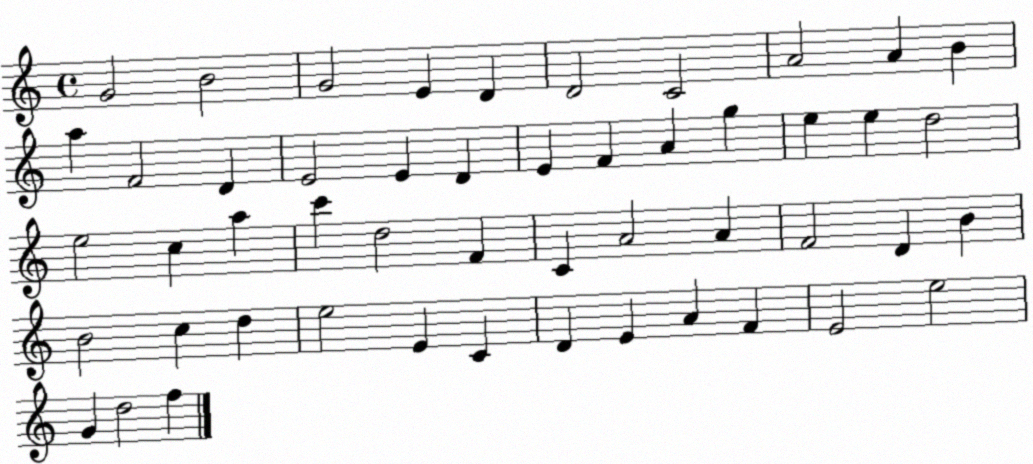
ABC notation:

X:1
T:
M:C
L:1/8
K:C
G4 B4 | G4 E2 D2 | D4 C4 | A4 A2 B2 |
a2 F4 D2 | E4 E2 D2 | E2 F2 A2 g2 | e2 e2 d4 |
e4 c2 a2 | c'2 d4 F2 | C2 A4 A2 | F4 D2 B2 |
B4 c2 d2 | e4 E2 C2 | D2 E2 A2 F2 | E4 e4 |
G2 d4 f2 |]